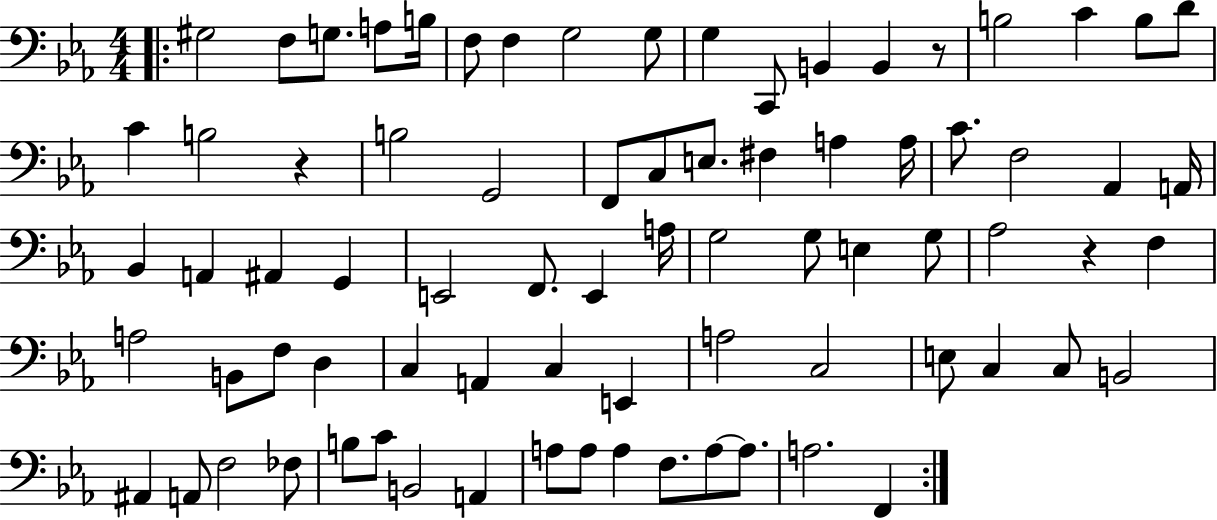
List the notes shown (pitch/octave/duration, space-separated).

G#3/h F3/e G3/e. A3/e B3/s F3/e F3/q G3/h G3/e G3/q C2/e B2/q B2/q R/e B3/h C4/q B3/e D4/e C4/q B3/h R/q B3/h G2/h F2/e C3/e E3/e. F#3/q A3/q A3/s C4/e. F3/h Ab2/q A2/s Bb2/q A2/q A#2/q G2/q E2/h F2/e. E2/q A3/s G3/h G3/e E3/q G3/e Ab3/h R/q F3/q A3/h B2/e F3/e D3/q C3/q A2/q C3/q E2/q A3/h C3/h E3/e C3/q C3/e B2/h A#2/q A2/e F3/h Fb3/e B3/e C4/e B2/h A2/q A3/e A3/e A3/q F3/e. A3/e A3/e. A3/h. F2/q